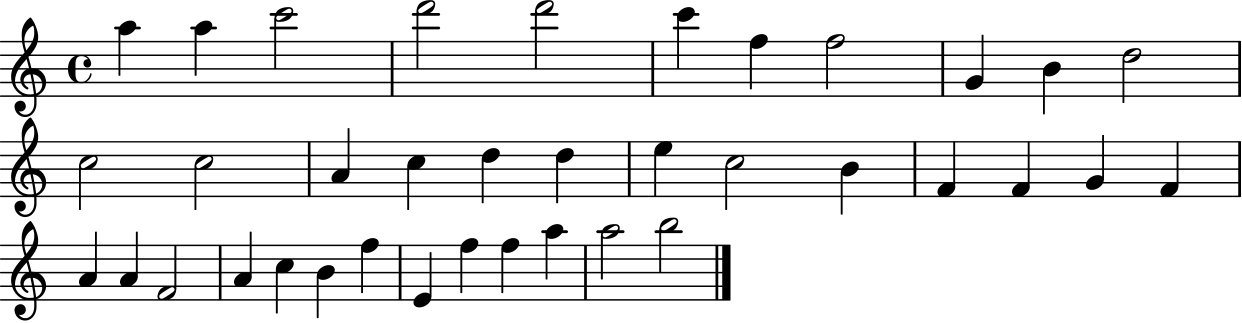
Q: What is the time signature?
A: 4/4